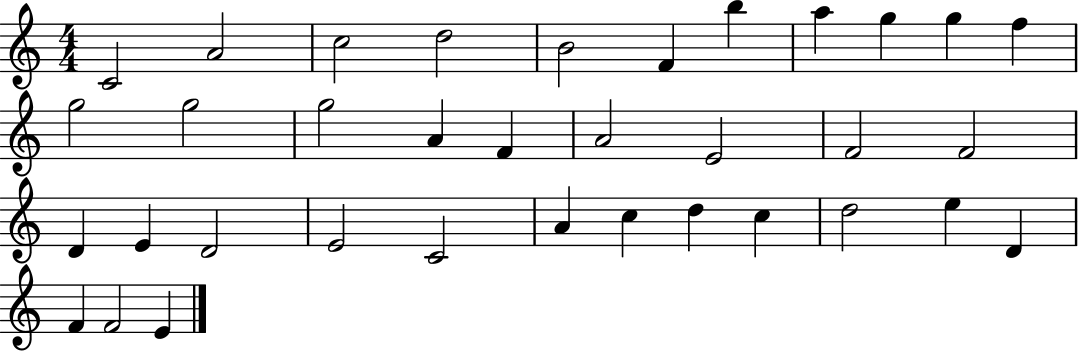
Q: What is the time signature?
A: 4/4